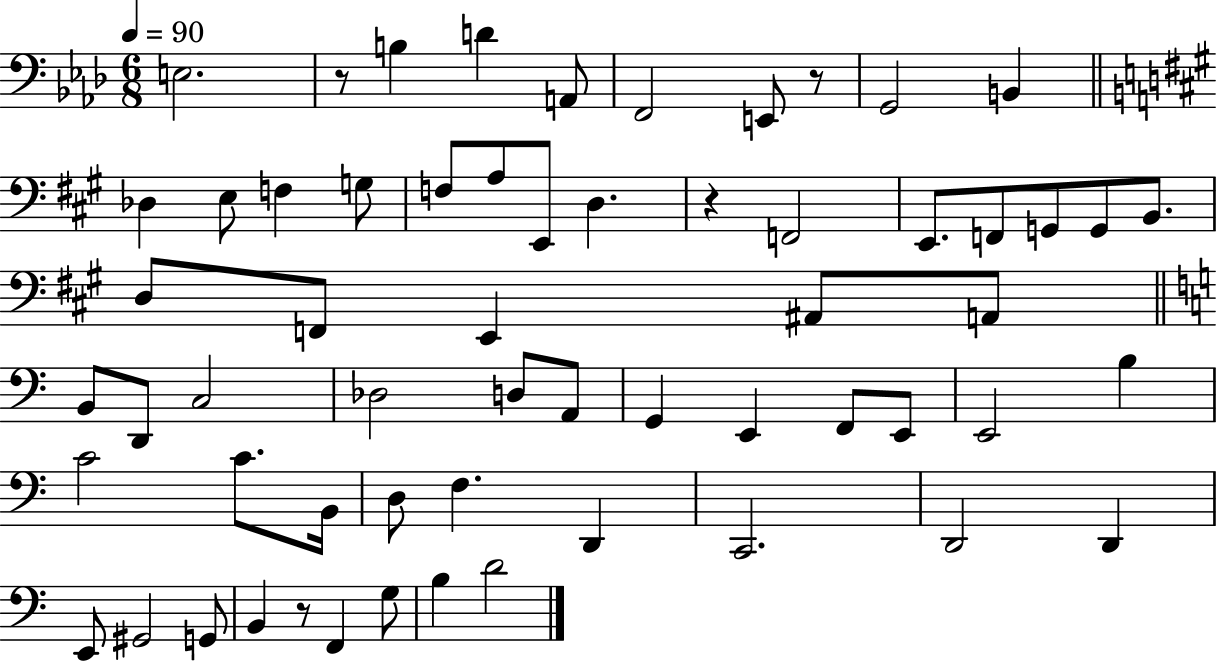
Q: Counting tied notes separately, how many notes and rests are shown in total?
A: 60